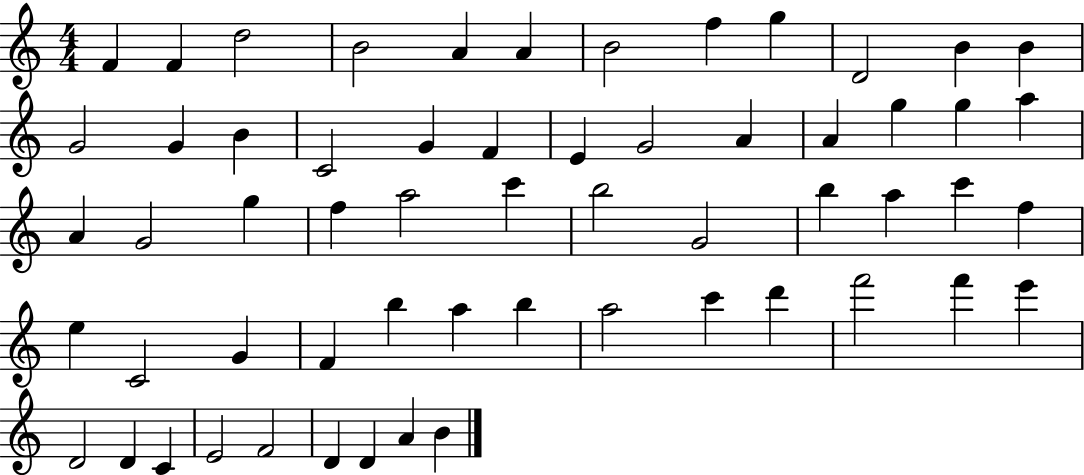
{
  \clef treble
  \numericTimeSignature
  \time 4/4
  \key c \major
  f'4 f'4 d''2 | b'2 a'4 a'4 | b'2 f''4 g''4 | d'2 b'4 b'4 | \break g'2 g'4 b'4 | c'2 g'4 f'4 | e'4 g'2 a'4 | a'4 g''4 g''4 a''4 | \break a'4 g'2 g''4 | f''4 a''2 c'''4 | b''2 g'2 | b''4 a''4 c'''4 f''4 | \break e''4 c'2 g'4 | f'4 b''4 a''4 b''4 | a''2 c'''4 d'''4 | f'''2 f'''4 e'''4 | \break d'2 d'4 c'4 | e'2 f'2 | d'4 d'4 a'4 b'4 | \bar "|."
}